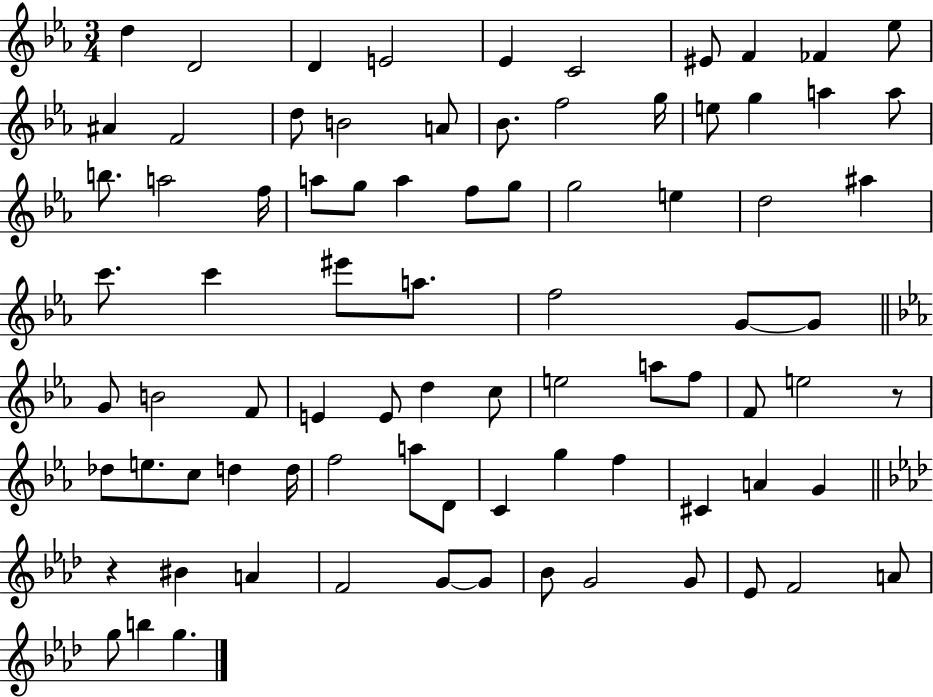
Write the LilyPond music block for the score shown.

{
  \clef treble
  \numericTimeSignature
  \time 3/4
  \key ees \major
  d''4 d'2 | d'4 e'2 | ees'4 c'2 | eis'8 f'4 fes'4 ees''8 | \break ais'4 f'2 | d''8 b'2 a'8 | bes'8. f''2 g''16 | e''8 g''4 a''4 a''8 | \break b''8. a''2 f''16 | a''8 g''8 a''4 f''8 g''8 | g''2 e''4 | d''2 ais''4 | \break c'''8. c'''4 eis'''8 a''8. | f''2 g'8~ g'8 | \bar "||" \break \key c \minor g'8 b'2 f'8 | e'4 e'8 d''4 c''8 | e''2 a''8 f''8 | f'8 e''2 r8 | \break des''8 e''8. c''8 d''4 d''16 | f''2 a''8 d'8 | c'4 g''4 f''4 | cis'4 a'4 g'4 | \break \bar "||" \break \key f \minor r4 bis'4 a'4 | f'2 g'8~ g'8 | bes'8 g'2 g'8 | ees'8 f'2 a'8 | \break g''8 b''4 g''4. | \bar "|."
}